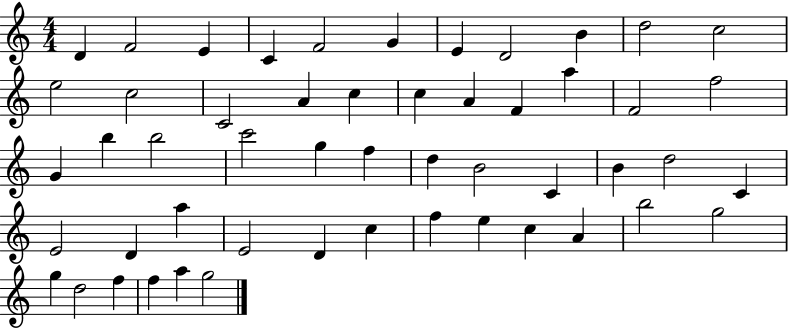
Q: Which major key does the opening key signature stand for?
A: C major